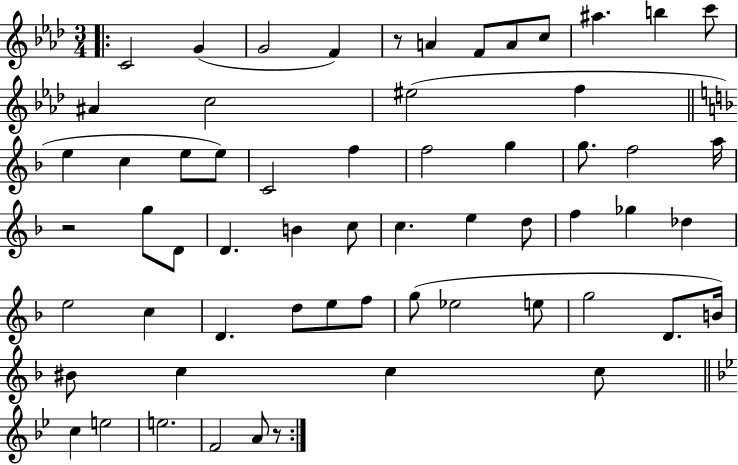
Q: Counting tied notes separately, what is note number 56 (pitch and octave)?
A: E5